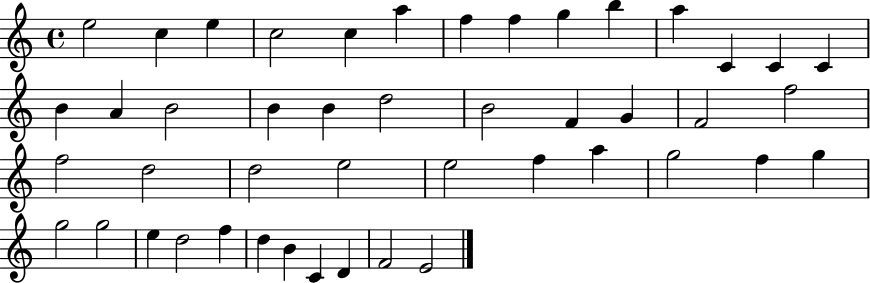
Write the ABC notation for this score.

X:1
T:
M:C
L:1/8
K:C
e4 c2 e2 | c4 c2 a2 | f2 f2 g2 b2 | a2 C2 C2 C2 |
B2 A2 B4 | B2 B2 d4 | B4 F2 G2 | F4 f4 |
f4 d4 | d4 e4 | e4 f2 a2 | g4 f2 g2 |
g4 g4 | e2 d4 f2 | d2 B2 C2 D2 | F4 E4 |]